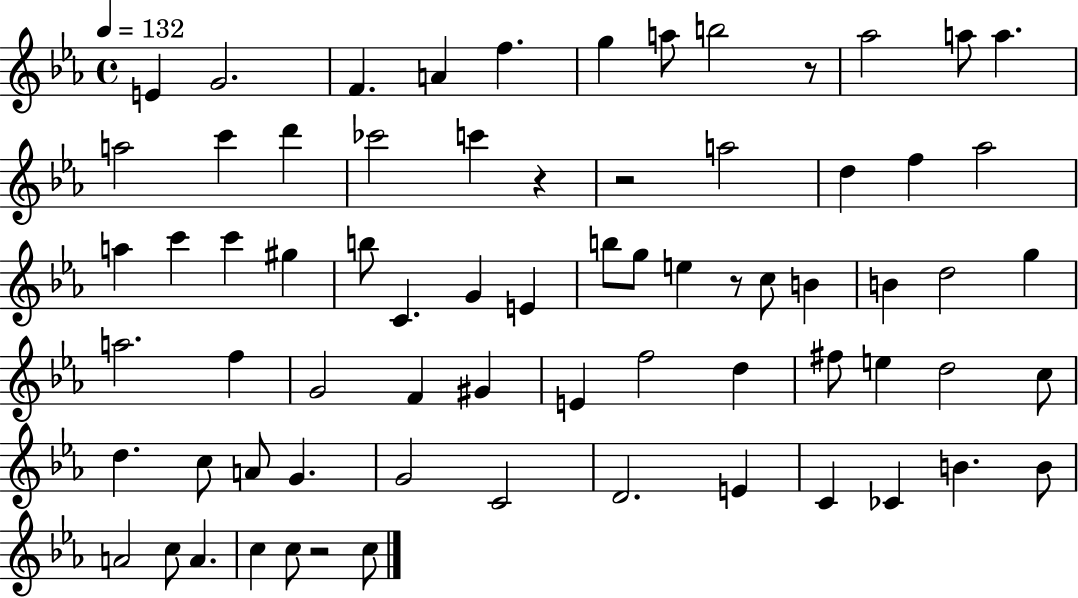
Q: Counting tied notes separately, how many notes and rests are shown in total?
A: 71